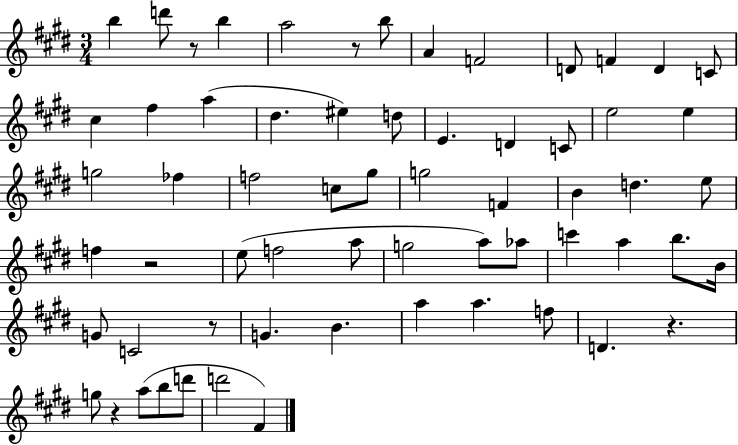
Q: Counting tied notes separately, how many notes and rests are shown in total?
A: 63